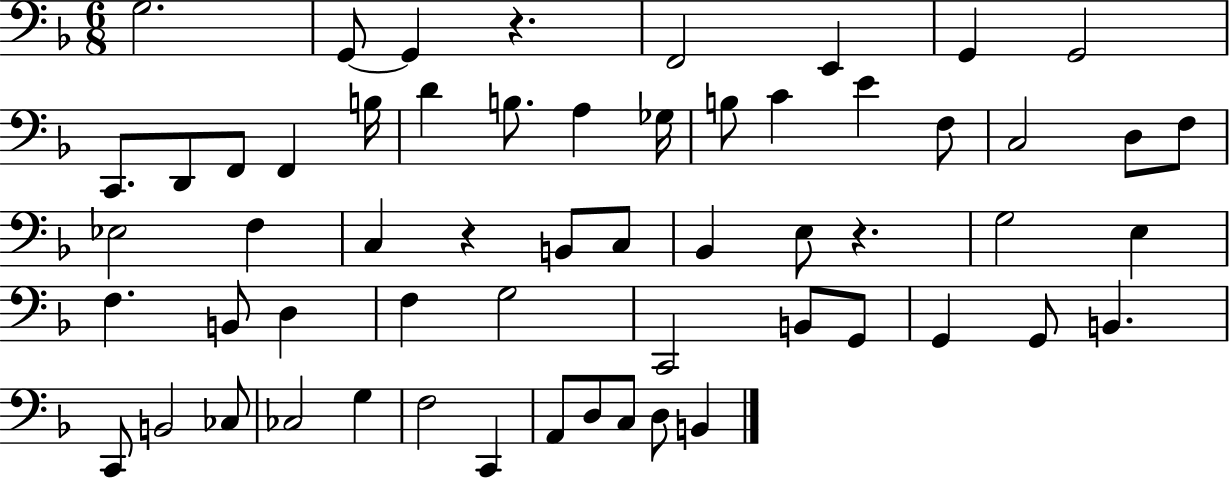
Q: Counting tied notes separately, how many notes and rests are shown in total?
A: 58